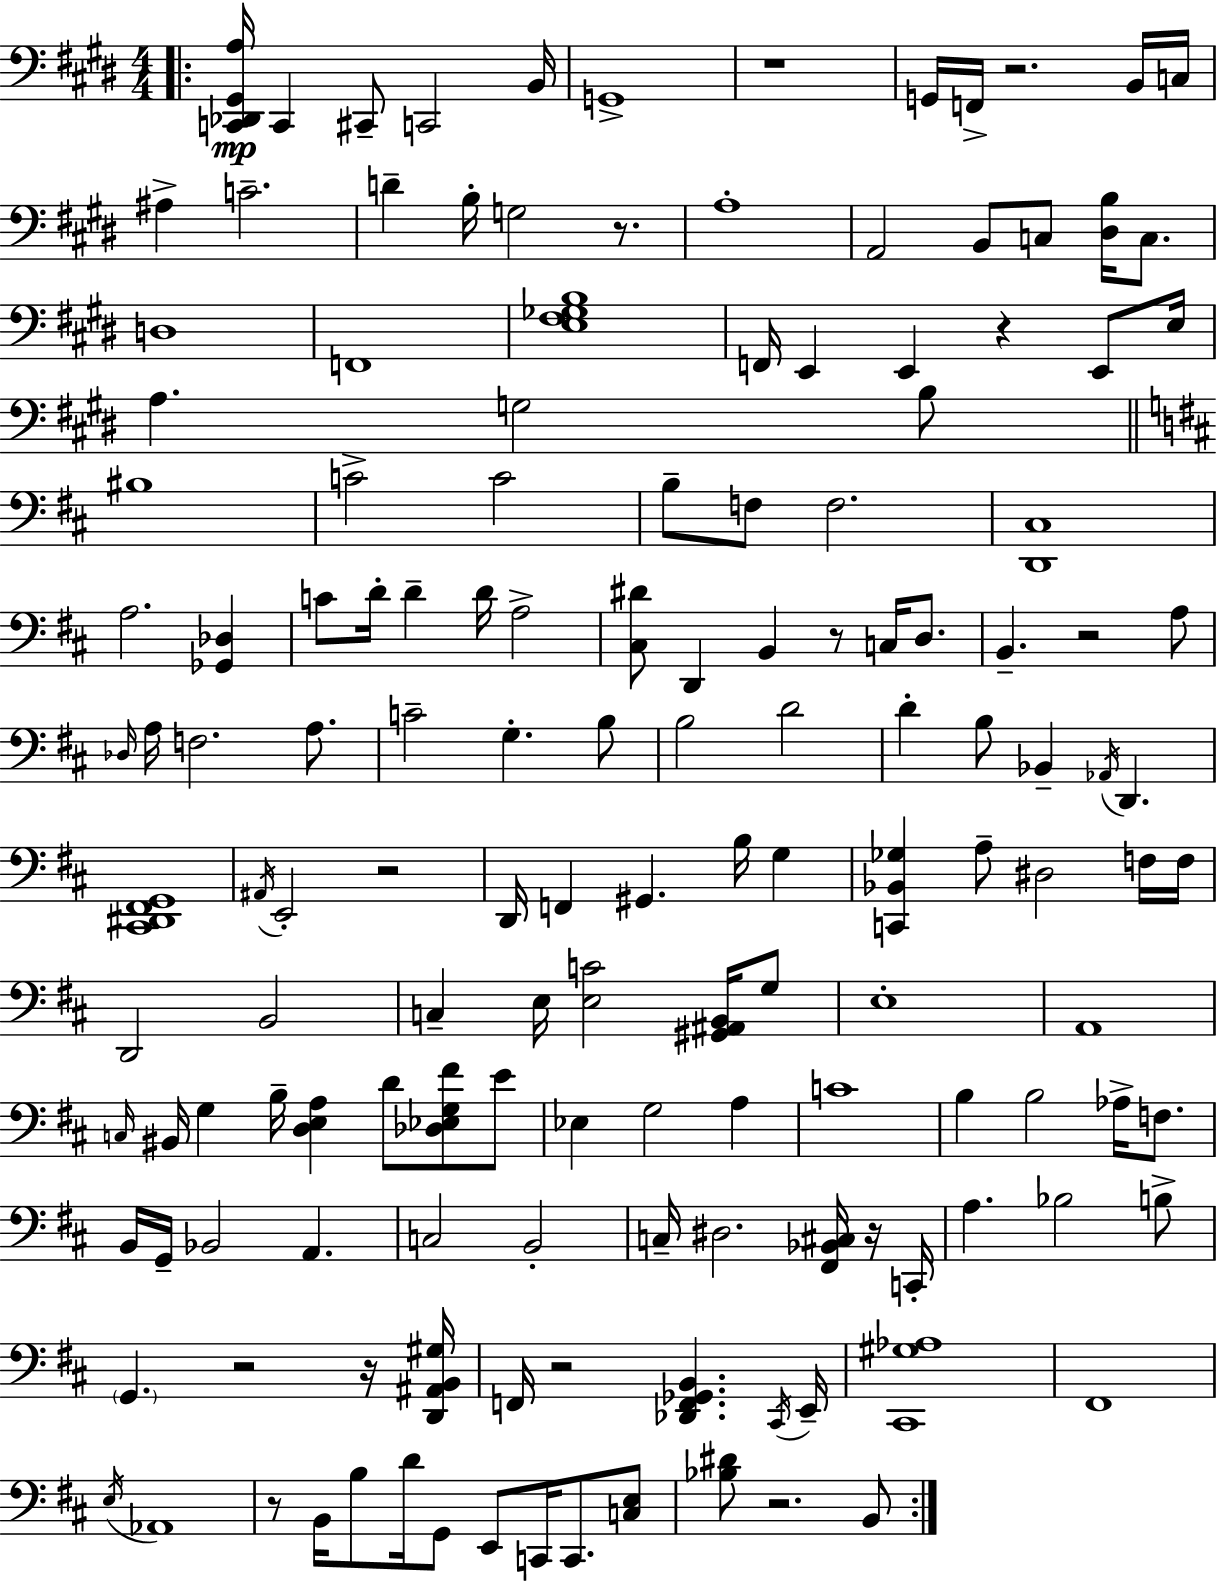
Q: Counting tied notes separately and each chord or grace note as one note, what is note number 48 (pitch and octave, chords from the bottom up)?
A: D2